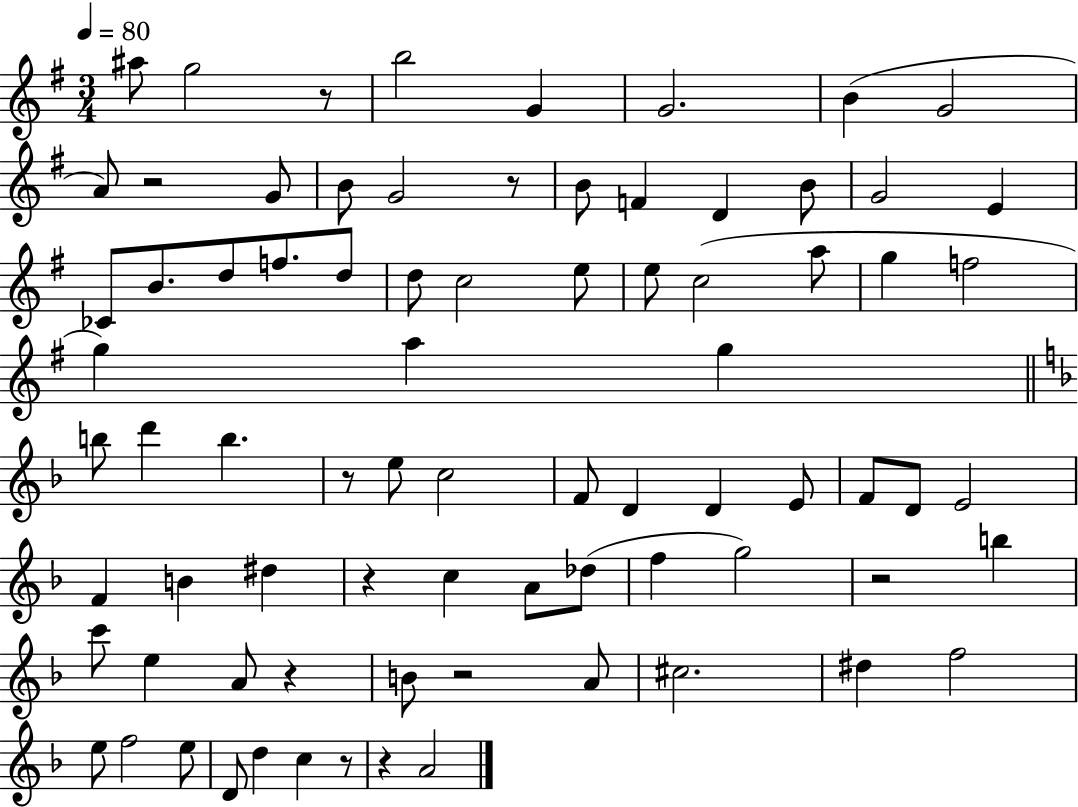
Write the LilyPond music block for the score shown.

{
  \clef treble
  \numericTimeSignature
  \time 3/4
  \key g \major
  \tempo 4 = 80
  ais''8 g''2 r8 | b''2 g'4 | g'2. | b'4( g'2 | \break a'8) r2 g'8 | b'8 g'2 r8 | b'8 f'4 d'4 b'8 | g'2 e'4 | \break ces'8 b'8. d''8 f''8. d''8 | d''8 c''2 e''8 | e''8 c''2( a''8 | g''4 f''2 | \break g''4) a''4 g''4 | \bar "||" \break \key d \minor b''8 d'''4 b''4. | r8 e''8 c''2 | f'8 d'4 d'4 e'8 | f'8 d'8 e'2 | \break f'4 b'4 dis''4 | r4 c''4 a'8 des''8( | f''4 g''2) | r2 b''4 | \break c'''8 e''4 a'8 r4 | b'8 r2 a'8 | cis''2. | dis''4 f''2 | \break e''8 f''2 e''8 | d'8 d''4 c''4 r8 | r4 a'2 | \bar "|."
}